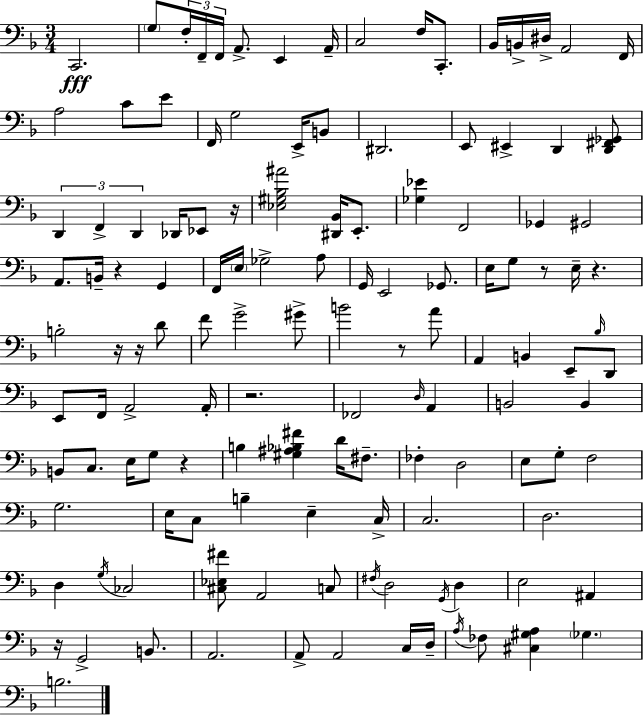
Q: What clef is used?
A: bass